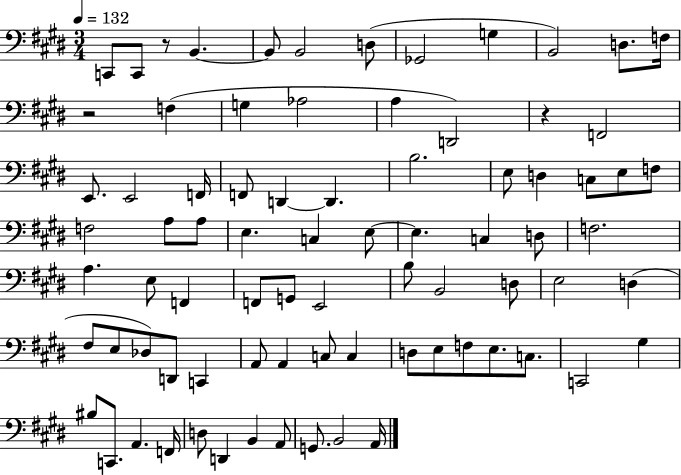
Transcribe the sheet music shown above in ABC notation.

X:1
T:
M:3/4
L:1/8
Q:1/4=132
K:E clef=bass
=C,, =C,, z B,,3- | B,, B,,4 (=D, | _G,,4 =G,2 | B,,4) =D,3/2 =F,/2 |
z4 (=F,2 | =G,2 _A,4 | A,2 =D,,4) | z2 =F,,4 |
E,,3/2 E,,4 =F,,/2 | =F,, =D,,2- =D,,3 | B,6 | E, =D,2 =C, E, =F, |
=F,4 A, A, | E,3 =C,2 E,- | E,3 =C,2 =D, | =F,6 |
A,3 E, =F,,2 | =F,, =G,, E,,4 | B, B,,4 =D, | E,4 (=D,2 |
F, E, _D,) =D,, =C,,2 | A,, A,,2 =C, =C,2 | =D, E, =F, E,3/2 =C,3/2 | =C,,4 G,2 |
^B, =C,,3/2 A,,3 =F,,/2 | =D, =D,,2 B,,2 A,, | =G,,3/2 B,,4 A,,/2 |]